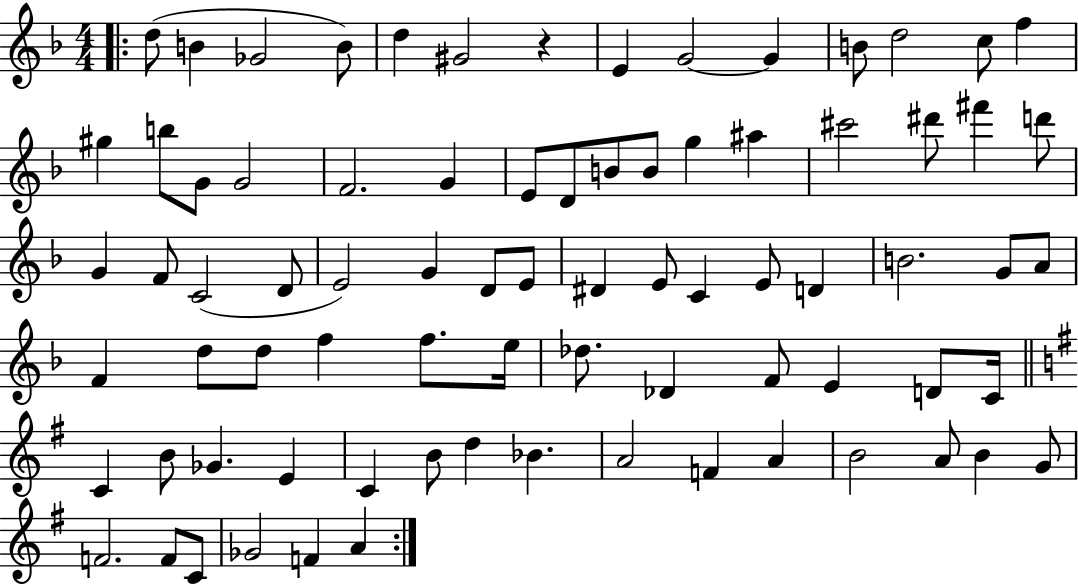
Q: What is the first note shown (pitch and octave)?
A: D5